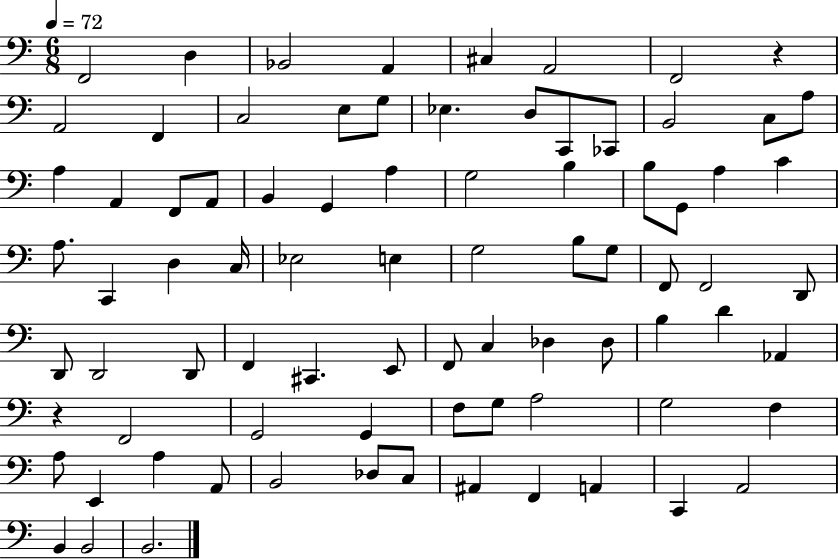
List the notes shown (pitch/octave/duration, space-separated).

F2/h D3/q Bb2/h A2/q C#3/q A2/h F2/h R/q A2/h F2/q C3/h E3/e G3/e Eb3/q. D3/e C2/e Cb2/e B2/h C3/e A3/e A3/q A2/q F2/e A2/e B2/q G2/q A3/q G3/h B3/q B3/e G2/e A3/q C4/q A3/e. C2/q D3/q C3/s Eb3/h E3/q G3/h B3/e G3/e F2/e F2/h D2/e D2/e D2/h D2/e F2/q C#2/q. E2/e F2/e C3/q Db3/q Db3/e B3/q D4/q Ab2/q R/q F2/h G2/h G2/q F3/e G3/e A3/h G3/h F3/q A3/e E2/q A3/q A2/e B2/h Db3/e C3/e A#2/q F2/q A2/q C2/q A2/h B2/q B2/h B2/h.